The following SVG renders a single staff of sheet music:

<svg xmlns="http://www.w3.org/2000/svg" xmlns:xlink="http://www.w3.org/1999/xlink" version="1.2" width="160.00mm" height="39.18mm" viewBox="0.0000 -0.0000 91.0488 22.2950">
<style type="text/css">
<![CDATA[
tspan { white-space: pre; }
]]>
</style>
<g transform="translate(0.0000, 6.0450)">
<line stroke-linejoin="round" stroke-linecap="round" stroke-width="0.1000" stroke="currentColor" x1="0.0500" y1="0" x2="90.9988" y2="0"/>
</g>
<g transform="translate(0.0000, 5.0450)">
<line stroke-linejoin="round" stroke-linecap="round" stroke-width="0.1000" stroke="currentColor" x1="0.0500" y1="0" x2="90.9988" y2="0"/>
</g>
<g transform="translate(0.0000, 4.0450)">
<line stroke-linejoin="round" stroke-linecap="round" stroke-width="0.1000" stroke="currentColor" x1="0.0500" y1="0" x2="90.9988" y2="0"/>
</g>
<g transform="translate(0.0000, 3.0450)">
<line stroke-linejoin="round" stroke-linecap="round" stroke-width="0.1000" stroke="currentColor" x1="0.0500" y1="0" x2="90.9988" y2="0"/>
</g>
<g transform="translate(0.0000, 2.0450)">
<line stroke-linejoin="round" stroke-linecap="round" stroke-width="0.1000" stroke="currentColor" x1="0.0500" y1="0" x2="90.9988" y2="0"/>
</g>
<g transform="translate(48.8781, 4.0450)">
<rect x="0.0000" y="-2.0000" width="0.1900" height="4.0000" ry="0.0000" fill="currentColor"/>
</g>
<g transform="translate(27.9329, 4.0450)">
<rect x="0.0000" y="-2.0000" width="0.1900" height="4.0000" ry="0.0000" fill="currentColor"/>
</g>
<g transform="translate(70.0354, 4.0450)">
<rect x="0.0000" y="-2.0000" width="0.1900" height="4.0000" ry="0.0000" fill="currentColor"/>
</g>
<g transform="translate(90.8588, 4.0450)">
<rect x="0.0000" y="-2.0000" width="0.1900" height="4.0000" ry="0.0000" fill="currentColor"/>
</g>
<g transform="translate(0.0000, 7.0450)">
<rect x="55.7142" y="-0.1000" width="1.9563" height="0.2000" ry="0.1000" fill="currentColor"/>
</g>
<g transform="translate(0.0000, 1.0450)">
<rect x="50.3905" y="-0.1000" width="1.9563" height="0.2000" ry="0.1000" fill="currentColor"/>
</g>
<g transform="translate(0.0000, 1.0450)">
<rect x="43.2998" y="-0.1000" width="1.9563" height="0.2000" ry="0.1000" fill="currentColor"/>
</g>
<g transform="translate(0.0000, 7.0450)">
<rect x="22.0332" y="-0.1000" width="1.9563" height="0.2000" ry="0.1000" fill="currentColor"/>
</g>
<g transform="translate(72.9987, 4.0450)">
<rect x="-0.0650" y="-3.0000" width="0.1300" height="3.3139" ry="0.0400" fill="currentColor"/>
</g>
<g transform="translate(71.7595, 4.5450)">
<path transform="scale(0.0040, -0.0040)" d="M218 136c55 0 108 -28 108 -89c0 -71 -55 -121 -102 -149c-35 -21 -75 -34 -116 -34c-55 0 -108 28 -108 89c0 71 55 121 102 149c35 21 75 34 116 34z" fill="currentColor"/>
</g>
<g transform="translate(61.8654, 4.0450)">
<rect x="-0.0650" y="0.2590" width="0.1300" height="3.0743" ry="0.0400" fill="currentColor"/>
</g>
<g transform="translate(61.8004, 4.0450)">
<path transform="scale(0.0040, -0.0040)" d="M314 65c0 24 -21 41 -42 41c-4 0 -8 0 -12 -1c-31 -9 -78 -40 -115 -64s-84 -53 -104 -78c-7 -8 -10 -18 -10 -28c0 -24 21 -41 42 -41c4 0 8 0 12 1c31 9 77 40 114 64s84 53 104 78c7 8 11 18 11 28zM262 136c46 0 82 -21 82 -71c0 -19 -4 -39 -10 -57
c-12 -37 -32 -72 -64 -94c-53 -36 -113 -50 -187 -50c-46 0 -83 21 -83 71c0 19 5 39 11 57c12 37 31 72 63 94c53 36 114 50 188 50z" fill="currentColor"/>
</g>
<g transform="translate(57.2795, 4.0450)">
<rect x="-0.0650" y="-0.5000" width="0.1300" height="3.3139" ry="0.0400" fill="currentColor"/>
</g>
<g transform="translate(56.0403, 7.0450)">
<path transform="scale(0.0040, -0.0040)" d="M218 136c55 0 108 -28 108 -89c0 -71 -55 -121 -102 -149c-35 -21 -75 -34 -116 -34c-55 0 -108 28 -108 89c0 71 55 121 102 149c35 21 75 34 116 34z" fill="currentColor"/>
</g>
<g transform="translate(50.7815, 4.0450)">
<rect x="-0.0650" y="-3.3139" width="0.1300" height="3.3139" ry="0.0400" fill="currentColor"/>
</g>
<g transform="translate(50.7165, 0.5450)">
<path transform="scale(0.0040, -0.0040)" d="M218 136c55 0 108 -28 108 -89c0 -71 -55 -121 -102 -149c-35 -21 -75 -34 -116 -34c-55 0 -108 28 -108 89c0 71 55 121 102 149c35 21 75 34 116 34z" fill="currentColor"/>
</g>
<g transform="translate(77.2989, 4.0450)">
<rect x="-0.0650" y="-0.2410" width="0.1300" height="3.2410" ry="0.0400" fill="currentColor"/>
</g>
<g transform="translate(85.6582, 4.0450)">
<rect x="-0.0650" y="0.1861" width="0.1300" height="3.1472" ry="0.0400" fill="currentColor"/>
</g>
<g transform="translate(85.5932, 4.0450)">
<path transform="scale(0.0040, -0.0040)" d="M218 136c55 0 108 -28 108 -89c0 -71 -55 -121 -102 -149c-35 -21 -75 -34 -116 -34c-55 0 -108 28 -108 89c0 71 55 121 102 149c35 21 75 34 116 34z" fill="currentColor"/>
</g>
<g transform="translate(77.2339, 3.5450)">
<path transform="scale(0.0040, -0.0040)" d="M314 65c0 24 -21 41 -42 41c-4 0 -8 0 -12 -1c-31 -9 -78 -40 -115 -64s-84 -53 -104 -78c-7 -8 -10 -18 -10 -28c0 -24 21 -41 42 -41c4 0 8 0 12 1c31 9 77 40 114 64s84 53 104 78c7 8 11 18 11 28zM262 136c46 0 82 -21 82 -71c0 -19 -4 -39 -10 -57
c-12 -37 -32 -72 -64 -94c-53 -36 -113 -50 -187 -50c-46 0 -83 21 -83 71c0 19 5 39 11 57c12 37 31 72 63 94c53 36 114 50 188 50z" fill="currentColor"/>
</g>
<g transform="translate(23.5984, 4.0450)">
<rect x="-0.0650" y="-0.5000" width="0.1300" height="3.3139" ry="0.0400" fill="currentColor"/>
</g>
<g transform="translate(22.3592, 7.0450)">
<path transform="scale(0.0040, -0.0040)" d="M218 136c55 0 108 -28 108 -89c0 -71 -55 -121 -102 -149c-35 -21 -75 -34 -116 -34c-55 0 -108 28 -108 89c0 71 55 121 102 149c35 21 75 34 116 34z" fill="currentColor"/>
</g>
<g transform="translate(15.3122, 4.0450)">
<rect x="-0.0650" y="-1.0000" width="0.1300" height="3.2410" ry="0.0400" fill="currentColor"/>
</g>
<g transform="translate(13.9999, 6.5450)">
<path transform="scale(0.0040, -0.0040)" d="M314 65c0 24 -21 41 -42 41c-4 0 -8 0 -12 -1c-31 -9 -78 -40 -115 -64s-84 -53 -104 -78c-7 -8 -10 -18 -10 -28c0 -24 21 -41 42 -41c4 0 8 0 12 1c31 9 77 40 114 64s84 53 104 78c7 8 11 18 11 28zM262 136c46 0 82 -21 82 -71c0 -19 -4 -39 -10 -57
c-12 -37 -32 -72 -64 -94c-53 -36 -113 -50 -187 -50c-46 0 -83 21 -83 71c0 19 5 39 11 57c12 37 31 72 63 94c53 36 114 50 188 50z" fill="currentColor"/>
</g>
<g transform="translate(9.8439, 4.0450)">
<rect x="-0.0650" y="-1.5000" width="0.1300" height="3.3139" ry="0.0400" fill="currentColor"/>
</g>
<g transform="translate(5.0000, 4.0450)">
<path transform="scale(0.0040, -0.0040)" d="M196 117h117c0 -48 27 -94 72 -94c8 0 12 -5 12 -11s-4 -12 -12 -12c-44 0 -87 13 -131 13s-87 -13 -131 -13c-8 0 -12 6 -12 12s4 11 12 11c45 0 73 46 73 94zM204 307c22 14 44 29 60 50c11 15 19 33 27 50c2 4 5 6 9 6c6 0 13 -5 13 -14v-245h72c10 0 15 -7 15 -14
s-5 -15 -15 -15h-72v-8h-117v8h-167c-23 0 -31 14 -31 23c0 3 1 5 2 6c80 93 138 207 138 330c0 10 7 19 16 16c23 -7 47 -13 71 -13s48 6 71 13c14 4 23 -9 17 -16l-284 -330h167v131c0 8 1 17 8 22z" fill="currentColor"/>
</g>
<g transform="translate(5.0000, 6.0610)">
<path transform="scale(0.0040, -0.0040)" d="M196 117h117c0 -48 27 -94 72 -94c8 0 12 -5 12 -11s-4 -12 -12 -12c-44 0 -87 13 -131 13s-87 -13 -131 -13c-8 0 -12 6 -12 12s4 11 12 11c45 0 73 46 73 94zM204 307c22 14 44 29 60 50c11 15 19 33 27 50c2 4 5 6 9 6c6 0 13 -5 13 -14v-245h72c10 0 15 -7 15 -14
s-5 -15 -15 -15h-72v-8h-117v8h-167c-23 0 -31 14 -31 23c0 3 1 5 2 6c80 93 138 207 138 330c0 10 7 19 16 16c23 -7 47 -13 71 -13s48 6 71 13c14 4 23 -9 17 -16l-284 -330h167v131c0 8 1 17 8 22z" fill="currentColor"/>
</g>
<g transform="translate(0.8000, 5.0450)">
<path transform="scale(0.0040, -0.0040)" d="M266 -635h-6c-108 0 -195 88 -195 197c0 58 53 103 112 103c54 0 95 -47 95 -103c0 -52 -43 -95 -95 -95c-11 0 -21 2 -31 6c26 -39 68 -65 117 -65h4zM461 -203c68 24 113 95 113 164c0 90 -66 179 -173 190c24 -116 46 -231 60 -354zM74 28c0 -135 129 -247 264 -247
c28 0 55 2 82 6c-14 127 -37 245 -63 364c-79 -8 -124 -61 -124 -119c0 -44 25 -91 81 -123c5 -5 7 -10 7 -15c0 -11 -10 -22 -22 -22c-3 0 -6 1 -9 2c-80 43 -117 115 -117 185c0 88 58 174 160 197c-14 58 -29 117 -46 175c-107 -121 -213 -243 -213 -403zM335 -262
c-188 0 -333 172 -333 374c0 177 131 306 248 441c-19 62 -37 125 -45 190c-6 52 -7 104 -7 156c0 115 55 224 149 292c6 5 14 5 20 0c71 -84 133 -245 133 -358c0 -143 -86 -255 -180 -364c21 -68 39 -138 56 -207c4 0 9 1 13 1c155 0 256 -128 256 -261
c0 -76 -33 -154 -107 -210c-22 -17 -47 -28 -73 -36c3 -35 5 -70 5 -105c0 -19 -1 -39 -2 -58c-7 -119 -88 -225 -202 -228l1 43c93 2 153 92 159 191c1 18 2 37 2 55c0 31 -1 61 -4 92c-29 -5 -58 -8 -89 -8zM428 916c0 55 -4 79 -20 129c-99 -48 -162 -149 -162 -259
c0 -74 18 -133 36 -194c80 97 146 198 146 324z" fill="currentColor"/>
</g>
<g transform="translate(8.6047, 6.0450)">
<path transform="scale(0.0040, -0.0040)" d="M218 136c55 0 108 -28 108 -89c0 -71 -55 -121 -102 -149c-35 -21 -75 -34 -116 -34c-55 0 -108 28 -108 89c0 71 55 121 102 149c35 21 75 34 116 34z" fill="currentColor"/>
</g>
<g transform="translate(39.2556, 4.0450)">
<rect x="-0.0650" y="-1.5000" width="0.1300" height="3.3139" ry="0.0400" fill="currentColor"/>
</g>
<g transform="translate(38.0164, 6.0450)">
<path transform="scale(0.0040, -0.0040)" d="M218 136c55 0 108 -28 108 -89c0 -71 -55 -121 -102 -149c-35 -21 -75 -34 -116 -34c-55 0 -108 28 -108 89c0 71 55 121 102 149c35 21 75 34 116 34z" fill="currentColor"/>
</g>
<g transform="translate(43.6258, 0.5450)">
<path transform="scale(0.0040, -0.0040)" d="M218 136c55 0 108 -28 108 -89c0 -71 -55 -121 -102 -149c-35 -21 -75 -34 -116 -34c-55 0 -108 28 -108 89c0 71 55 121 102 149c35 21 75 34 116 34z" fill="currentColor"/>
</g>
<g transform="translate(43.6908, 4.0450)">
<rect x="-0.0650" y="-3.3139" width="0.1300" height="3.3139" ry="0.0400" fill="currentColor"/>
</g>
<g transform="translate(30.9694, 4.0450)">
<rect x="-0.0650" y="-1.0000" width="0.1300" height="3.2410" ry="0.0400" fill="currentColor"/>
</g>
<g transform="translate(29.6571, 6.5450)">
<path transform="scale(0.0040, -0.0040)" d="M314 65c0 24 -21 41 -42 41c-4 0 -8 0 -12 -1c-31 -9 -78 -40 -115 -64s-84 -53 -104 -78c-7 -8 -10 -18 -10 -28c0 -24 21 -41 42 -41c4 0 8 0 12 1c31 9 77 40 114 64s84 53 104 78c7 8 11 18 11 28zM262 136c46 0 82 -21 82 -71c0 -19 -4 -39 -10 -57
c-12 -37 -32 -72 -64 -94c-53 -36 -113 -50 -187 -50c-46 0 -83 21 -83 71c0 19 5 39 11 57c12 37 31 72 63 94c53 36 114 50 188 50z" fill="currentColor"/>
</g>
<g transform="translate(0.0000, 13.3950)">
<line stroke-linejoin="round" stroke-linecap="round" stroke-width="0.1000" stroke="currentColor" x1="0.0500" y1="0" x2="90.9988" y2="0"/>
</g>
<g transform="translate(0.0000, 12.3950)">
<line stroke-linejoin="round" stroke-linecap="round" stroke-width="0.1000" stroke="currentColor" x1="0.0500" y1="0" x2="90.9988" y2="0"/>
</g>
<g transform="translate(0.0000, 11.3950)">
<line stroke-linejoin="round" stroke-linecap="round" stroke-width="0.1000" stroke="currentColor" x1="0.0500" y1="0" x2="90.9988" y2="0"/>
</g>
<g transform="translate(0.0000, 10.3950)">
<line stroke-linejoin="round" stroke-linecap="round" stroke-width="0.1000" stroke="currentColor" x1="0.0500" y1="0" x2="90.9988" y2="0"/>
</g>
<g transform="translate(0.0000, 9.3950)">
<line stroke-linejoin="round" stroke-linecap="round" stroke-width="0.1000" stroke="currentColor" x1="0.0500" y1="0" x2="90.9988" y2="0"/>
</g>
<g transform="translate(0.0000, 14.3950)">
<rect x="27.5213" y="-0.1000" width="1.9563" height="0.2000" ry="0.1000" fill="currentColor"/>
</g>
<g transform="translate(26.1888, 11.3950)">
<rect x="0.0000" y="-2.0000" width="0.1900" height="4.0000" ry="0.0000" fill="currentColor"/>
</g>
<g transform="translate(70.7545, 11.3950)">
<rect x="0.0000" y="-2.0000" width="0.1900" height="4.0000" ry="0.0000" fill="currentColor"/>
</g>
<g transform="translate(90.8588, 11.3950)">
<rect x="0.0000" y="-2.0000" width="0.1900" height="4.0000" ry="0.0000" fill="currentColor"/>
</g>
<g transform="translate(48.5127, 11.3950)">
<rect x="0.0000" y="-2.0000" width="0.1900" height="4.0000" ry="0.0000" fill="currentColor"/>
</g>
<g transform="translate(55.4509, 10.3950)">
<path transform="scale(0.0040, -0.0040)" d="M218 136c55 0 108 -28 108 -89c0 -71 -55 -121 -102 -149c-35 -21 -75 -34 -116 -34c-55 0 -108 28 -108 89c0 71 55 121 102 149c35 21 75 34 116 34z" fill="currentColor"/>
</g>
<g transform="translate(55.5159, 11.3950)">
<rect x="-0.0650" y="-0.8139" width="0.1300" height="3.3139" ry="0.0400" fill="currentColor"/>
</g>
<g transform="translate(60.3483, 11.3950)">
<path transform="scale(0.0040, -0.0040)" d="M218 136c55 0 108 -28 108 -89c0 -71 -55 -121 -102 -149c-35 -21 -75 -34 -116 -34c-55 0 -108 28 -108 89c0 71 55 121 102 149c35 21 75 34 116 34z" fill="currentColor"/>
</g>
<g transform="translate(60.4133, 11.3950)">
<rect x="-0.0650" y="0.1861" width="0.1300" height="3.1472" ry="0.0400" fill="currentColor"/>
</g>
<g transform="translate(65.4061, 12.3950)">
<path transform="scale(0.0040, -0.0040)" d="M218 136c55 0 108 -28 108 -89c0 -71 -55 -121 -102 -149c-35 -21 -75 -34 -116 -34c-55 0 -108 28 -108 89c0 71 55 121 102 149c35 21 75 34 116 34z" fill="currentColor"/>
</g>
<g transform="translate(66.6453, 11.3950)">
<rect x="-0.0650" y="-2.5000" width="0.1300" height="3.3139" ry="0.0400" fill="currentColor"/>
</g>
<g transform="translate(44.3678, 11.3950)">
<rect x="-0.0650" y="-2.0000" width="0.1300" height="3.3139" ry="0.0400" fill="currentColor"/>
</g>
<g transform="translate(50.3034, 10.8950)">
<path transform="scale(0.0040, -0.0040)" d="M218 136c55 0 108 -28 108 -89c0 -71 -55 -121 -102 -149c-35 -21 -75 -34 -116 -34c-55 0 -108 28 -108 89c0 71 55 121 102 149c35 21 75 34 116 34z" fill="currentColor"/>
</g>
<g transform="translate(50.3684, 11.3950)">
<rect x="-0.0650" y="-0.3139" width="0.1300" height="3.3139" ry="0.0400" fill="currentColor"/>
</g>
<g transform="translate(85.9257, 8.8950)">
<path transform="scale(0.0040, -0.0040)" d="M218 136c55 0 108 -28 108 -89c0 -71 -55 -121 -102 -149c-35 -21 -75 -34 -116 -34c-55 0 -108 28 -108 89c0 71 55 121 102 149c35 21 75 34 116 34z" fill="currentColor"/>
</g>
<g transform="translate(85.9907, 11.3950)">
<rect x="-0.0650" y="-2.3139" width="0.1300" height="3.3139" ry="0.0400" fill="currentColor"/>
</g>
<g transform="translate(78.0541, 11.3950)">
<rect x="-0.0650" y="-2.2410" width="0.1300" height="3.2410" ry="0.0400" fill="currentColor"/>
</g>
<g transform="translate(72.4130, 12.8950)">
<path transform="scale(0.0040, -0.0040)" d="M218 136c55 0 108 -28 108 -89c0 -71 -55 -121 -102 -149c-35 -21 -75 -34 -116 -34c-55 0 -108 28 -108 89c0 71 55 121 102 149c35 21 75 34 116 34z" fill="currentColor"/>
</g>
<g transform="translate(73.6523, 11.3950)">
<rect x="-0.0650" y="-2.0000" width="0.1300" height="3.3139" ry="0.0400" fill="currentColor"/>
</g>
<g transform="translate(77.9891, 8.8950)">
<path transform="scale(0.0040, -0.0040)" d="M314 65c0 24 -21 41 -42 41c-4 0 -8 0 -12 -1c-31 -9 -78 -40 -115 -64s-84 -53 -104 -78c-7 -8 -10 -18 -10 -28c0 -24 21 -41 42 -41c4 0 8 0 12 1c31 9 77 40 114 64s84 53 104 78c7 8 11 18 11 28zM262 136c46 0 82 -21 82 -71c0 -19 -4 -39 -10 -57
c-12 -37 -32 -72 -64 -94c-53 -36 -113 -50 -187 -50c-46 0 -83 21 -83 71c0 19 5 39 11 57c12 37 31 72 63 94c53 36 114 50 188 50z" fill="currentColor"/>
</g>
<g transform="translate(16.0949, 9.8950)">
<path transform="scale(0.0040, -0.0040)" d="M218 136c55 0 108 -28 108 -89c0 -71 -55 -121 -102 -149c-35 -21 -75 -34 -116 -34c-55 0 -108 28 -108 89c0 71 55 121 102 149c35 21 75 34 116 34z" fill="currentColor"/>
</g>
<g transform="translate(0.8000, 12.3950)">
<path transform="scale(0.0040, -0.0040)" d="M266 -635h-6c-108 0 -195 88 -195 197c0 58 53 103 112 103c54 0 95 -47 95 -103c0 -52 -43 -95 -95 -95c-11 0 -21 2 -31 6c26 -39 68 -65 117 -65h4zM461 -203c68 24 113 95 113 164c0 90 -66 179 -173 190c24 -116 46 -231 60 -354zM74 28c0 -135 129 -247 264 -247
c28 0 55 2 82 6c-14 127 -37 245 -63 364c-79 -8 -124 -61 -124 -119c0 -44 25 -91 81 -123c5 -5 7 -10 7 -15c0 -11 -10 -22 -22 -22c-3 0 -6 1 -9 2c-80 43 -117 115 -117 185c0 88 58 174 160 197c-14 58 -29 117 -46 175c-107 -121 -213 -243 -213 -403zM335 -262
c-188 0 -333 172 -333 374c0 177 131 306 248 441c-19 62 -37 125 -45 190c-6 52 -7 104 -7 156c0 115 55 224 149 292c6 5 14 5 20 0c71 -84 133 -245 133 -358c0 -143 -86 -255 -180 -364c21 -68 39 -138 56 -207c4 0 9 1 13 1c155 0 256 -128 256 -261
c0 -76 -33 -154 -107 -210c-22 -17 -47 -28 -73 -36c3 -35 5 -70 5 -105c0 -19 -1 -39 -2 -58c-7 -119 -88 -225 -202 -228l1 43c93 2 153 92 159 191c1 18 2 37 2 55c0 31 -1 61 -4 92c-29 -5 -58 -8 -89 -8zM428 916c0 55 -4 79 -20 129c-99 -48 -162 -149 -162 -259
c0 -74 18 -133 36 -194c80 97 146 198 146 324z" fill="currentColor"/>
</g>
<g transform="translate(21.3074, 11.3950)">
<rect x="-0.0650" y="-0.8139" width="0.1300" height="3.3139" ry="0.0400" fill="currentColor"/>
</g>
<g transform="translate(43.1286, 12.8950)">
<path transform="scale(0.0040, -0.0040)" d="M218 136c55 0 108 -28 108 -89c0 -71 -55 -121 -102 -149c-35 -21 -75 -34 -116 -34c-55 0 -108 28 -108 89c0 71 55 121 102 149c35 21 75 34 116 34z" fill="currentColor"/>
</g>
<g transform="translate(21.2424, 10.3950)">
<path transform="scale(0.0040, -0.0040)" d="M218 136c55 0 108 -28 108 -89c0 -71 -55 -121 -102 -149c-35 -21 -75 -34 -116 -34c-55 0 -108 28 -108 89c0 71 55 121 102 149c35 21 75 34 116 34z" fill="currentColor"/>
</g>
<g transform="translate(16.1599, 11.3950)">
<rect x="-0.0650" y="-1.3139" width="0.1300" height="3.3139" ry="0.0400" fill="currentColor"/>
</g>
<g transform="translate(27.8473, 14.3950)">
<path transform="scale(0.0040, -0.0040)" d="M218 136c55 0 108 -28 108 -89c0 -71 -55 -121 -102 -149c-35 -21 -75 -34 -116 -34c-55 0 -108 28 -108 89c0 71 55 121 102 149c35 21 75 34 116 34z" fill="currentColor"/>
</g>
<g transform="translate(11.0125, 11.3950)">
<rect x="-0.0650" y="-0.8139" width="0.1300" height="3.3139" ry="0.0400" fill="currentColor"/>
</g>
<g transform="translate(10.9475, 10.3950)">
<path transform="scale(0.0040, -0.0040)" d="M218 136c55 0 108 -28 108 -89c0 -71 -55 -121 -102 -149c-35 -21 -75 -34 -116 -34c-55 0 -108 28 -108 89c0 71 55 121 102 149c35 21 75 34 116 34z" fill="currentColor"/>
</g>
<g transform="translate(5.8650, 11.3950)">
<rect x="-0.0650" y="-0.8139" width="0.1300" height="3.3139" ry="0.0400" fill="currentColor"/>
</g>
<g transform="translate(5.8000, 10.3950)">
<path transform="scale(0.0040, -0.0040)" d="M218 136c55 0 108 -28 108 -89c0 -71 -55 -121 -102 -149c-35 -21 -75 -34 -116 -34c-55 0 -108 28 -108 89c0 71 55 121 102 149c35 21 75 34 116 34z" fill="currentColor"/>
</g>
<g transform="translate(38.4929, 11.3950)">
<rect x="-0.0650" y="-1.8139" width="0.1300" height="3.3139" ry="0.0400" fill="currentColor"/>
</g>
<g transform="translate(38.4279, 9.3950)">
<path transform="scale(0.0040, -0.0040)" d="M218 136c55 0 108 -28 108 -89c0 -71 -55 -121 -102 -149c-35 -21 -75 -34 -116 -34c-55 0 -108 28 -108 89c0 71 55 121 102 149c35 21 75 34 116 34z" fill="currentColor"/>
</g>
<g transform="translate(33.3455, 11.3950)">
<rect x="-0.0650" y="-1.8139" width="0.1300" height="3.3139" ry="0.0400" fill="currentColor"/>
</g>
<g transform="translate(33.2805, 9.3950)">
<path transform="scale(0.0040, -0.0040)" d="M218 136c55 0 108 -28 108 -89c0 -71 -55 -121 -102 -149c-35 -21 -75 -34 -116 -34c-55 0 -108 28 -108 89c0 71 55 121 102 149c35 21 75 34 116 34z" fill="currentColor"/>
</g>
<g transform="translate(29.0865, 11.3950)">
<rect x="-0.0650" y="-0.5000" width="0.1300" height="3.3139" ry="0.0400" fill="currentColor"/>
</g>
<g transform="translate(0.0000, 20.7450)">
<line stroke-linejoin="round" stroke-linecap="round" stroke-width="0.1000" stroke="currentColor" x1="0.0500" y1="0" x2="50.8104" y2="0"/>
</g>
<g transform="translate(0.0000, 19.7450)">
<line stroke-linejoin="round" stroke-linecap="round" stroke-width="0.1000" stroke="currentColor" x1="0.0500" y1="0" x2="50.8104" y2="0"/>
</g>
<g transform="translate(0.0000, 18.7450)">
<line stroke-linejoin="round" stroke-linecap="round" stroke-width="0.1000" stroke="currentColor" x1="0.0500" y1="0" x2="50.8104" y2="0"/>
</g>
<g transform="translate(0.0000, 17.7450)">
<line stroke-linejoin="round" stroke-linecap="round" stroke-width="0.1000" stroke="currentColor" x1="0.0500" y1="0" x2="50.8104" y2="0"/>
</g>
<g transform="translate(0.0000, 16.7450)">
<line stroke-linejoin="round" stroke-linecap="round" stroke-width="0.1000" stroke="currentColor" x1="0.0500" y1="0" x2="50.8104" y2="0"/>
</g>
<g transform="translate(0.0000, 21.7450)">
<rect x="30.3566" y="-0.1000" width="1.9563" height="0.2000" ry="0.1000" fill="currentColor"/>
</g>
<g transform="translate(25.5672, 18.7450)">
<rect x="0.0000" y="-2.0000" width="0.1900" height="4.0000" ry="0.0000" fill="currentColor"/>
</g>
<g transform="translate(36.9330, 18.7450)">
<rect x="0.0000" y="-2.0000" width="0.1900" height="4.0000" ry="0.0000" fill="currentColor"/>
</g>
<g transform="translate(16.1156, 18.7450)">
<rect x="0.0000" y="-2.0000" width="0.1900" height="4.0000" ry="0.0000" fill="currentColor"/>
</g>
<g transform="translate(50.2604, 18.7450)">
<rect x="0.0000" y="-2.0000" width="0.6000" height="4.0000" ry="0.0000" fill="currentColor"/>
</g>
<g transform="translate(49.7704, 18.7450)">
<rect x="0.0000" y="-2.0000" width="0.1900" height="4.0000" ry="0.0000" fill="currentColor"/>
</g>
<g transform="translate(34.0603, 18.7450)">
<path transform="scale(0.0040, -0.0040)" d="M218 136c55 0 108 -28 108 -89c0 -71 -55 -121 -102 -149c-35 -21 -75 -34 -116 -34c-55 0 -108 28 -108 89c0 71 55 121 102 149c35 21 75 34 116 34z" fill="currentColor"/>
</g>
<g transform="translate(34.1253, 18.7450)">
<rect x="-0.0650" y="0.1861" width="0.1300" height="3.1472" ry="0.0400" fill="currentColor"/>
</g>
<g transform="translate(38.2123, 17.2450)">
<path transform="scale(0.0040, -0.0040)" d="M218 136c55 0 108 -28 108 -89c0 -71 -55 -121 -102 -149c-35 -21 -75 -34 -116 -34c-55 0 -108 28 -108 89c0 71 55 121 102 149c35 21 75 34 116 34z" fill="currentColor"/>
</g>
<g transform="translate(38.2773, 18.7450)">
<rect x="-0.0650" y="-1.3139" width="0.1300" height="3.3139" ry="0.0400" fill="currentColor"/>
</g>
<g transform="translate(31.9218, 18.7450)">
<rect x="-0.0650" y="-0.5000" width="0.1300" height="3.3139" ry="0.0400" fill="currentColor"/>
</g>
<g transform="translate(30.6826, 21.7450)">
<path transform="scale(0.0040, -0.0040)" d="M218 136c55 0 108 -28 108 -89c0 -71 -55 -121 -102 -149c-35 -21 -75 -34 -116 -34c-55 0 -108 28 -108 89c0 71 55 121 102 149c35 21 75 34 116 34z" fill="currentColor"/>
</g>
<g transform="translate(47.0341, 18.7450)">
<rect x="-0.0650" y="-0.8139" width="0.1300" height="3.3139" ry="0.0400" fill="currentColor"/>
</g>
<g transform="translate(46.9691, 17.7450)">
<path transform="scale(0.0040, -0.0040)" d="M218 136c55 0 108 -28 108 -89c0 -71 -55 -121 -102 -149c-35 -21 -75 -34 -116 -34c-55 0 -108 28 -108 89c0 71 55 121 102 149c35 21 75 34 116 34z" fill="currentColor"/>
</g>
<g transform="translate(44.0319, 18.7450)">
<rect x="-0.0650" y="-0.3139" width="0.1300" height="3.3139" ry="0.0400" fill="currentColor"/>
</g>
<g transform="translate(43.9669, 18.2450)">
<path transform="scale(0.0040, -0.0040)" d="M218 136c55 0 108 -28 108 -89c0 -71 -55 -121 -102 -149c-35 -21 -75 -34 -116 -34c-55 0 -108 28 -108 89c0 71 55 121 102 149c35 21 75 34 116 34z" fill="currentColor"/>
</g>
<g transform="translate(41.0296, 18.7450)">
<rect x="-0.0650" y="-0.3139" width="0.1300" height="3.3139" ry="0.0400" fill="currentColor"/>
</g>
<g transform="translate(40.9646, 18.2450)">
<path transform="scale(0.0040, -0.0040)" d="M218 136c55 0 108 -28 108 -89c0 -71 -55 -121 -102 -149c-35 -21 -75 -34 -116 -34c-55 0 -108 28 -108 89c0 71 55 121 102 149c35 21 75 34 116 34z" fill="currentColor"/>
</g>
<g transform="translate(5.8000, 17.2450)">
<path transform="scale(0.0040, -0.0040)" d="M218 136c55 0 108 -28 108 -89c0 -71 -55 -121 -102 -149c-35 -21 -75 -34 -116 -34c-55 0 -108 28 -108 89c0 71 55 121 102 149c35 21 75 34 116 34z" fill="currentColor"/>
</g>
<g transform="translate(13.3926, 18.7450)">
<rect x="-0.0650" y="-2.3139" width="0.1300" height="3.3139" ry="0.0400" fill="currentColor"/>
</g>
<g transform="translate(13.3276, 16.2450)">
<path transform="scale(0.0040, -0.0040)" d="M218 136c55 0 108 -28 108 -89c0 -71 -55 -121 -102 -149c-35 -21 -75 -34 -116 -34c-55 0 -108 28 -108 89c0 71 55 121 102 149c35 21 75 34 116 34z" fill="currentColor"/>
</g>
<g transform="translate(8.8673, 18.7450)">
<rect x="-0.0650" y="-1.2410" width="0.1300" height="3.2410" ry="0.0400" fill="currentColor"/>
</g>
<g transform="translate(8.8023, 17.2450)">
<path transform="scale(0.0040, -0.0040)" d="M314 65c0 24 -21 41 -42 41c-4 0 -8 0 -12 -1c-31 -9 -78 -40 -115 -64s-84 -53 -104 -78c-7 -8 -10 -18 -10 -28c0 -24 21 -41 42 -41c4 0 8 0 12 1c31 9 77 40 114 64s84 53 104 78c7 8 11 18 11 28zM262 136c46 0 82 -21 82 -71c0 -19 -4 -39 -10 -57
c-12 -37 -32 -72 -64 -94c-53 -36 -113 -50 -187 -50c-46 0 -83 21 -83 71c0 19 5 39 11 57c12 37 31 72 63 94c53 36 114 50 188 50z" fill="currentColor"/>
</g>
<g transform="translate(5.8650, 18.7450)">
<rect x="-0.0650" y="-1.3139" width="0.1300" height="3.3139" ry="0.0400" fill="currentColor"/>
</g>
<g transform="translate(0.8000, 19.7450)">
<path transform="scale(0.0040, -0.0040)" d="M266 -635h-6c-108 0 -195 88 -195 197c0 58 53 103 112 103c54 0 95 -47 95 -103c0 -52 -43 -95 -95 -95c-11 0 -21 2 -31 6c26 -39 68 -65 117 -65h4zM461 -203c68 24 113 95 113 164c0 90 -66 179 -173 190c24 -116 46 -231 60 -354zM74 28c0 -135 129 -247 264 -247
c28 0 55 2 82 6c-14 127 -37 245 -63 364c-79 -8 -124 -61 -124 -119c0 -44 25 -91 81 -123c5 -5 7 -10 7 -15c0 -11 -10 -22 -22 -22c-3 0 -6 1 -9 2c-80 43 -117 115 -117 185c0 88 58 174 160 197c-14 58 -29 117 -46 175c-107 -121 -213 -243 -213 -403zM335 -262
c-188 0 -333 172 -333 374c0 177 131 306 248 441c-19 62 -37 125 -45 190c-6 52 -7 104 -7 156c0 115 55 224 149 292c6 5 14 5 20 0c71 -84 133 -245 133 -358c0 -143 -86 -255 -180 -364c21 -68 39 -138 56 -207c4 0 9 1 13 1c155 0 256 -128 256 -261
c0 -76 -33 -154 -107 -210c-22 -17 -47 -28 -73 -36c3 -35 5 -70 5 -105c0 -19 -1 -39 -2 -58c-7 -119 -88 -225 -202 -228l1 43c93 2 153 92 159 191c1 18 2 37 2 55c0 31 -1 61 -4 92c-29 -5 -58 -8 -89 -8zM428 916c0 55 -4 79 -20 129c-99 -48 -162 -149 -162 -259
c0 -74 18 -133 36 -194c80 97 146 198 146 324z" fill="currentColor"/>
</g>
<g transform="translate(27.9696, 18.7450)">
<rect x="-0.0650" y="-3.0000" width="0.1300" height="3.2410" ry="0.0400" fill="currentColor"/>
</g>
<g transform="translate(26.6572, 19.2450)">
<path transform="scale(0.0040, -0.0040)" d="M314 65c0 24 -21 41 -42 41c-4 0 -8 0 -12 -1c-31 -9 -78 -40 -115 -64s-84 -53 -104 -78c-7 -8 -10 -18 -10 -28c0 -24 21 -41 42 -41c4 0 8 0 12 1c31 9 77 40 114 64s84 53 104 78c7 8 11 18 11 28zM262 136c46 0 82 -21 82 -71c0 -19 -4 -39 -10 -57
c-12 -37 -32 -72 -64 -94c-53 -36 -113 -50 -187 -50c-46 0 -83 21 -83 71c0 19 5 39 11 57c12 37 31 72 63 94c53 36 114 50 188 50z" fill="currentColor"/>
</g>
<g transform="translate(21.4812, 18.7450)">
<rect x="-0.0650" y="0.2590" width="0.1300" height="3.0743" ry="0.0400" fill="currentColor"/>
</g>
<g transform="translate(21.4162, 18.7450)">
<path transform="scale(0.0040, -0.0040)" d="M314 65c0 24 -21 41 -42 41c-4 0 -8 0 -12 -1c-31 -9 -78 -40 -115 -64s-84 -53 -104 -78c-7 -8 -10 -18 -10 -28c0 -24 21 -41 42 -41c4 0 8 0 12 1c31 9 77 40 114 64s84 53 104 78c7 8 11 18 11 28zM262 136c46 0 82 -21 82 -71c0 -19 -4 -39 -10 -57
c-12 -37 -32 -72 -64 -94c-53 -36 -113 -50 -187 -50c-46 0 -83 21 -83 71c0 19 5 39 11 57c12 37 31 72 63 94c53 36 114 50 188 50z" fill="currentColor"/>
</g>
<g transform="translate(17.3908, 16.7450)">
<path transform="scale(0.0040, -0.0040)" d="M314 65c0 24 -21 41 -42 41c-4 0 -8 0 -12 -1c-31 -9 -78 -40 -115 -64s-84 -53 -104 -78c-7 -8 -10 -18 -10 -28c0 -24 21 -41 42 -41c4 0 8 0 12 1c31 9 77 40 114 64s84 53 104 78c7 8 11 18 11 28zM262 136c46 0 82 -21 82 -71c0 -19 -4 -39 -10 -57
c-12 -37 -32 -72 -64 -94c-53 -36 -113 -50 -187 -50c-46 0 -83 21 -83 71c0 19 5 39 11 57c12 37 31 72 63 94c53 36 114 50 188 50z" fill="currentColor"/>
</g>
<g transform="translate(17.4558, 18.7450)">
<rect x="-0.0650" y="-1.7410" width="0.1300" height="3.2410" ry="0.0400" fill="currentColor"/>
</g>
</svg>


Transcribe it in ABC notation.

X:1
T:
M:4/4
L:1/8
K:C
E2 D4 C2 | D4 E2 b2 | b2 C2 B4 | A2 c4 B2 |
d2 d2 e2 d2 | C2 f2 f2 F2 | c2 d2 B2 G2 | F2 g4 g2 |
e2 e4 g2 | f4 B4 | A4 C2 B2 | e2 c2 c2 d2 |]